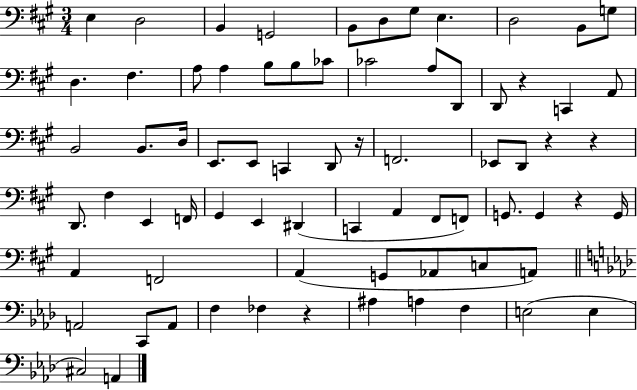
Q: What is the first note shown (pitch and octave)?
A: E3